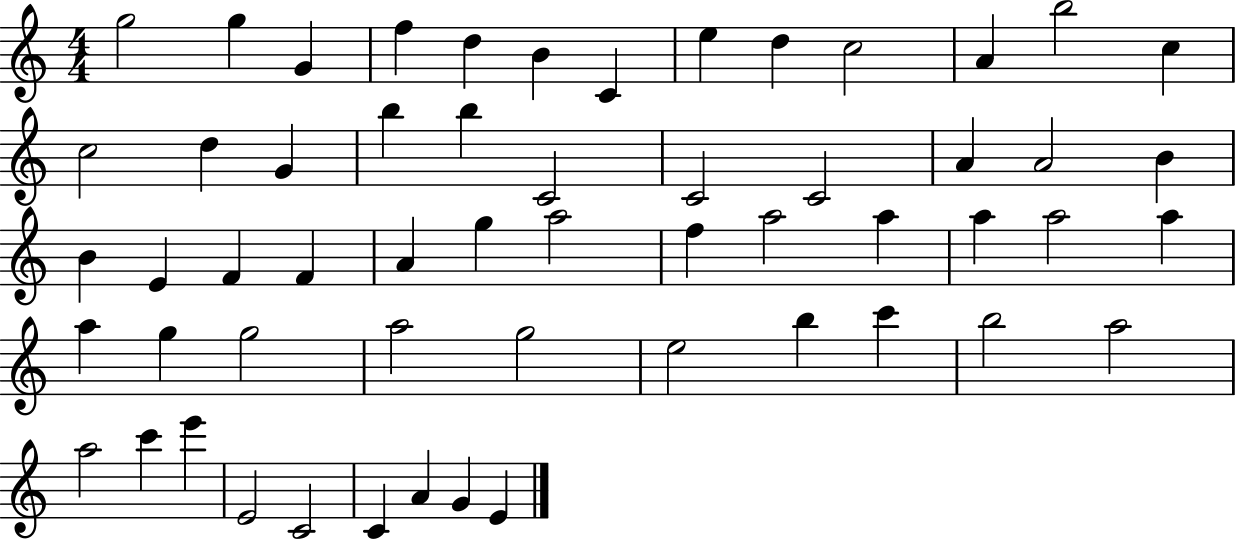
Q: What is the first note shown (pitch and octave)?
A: G5